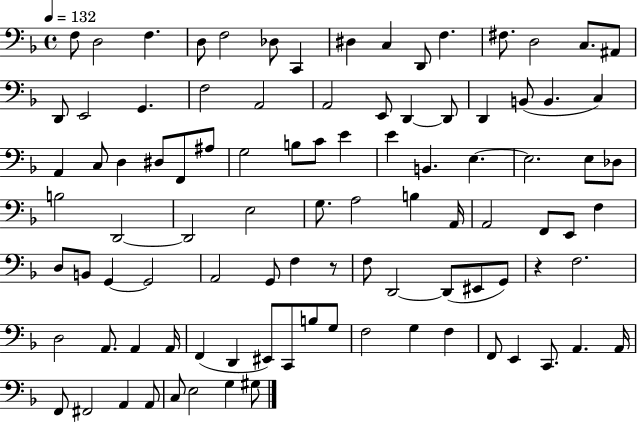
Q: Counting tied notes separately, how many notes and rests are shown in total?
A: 97